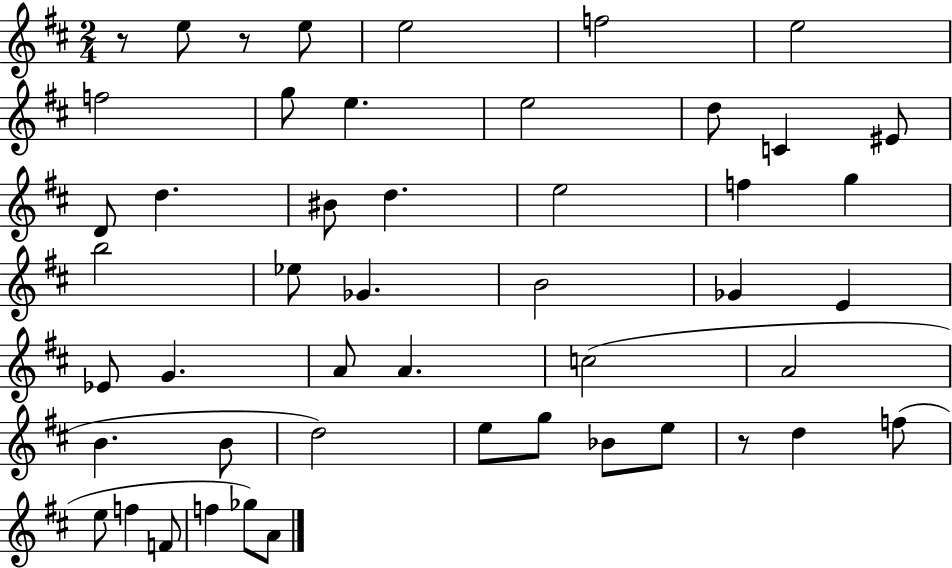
{
  \clef treble
  \numericTimeSignature
  \time 2/4
  \key d \major
  r8 e''8 r8 e''8 | e''2 | f''2 | e''2 | \break f''2 | g''8 e''4. | e''2 | d''8 c'4 eis'8 | \break d'8 d''4. | bis'8 d''4. | e''2 | f''4 g''4 | \break b''2 | ees''8 ges'4. | b'2 | ges'4 e'4 | \break ees'8 g'4. | a'8 a'4. | c''2( | a'2 | \break b'4. b'8 | d''2) | e''8 g''8 bes'8 e''8 | r8 d''4 f''8( | \break e''8 f''4 f'8 | f''4 ges''8) a'8 | \bar "|."
}